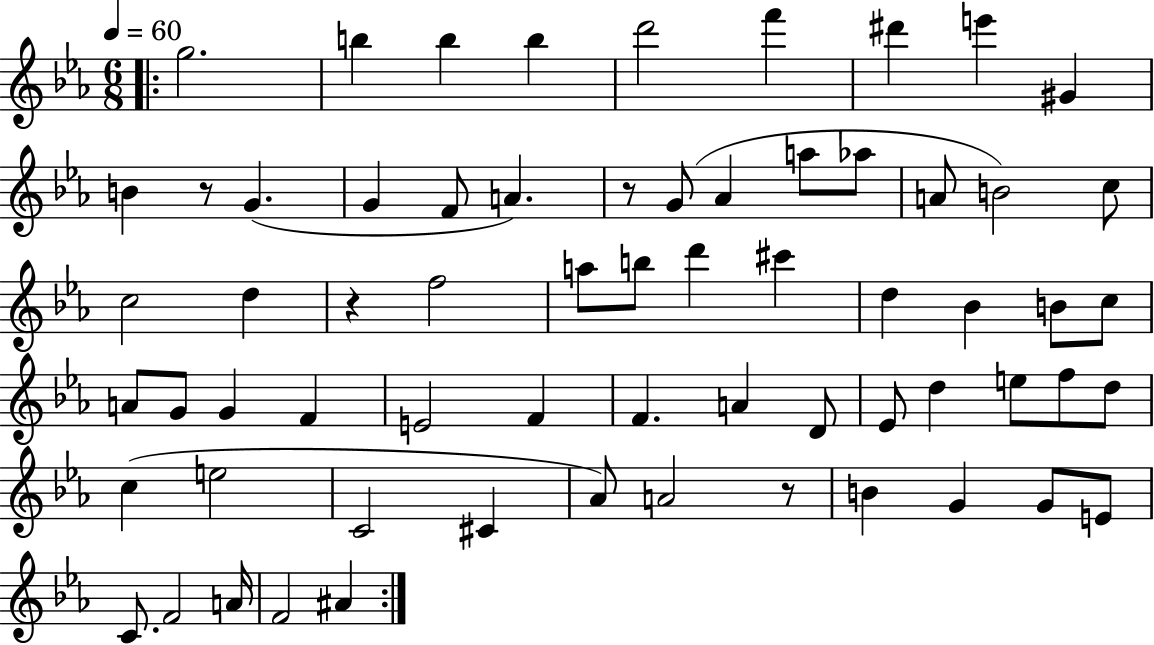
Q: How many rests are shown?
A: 4